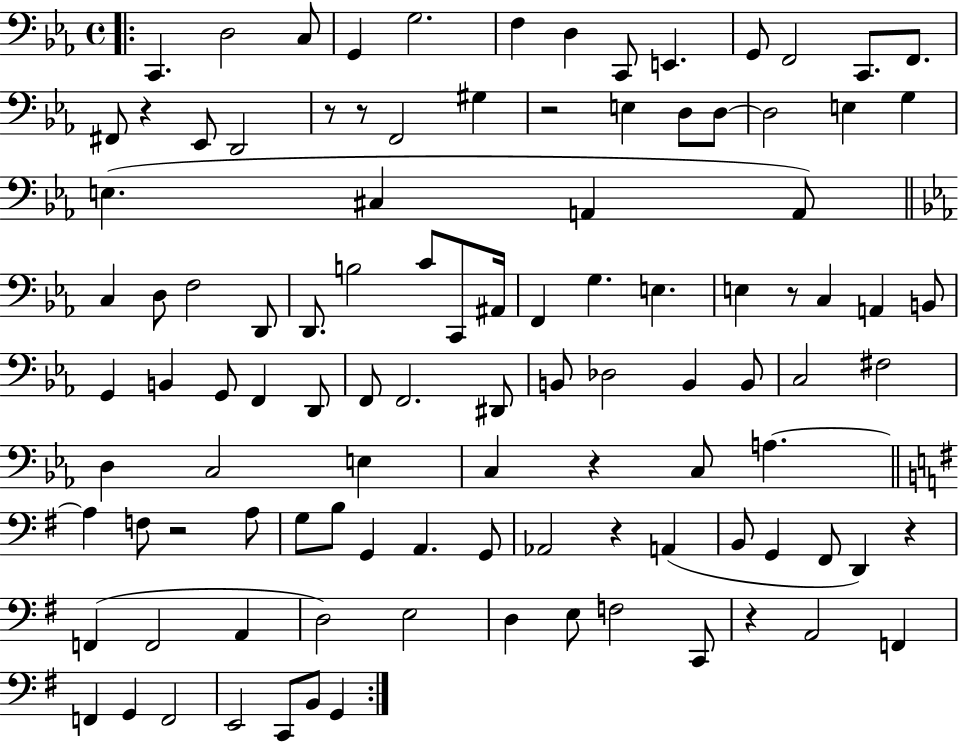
{
  \clef bass
  \time 4/4
  \defaultTimeSignature
  \key ees \major
  \repeat volta 2 { \bar ".|:" c,4. d2 c8 | g,4 g2. | f4 d4 c,8 e,4. | g,8 f,2 c,8. f,8. | \break fis,8 r4 ees,8 d,2 | r8 r8 f,2 gis4 | r2 e4 d8 d8~ | d2 e4 g4 | \break e4.( cis4 a,4 a,8) | \bar "||" \break \key ees \major c4 d8 f2 d,8 | d,8. b2 c'8 c,8 ais,16 | f,4 g4. e4. | e4 r8 c4 a,4 b,8 | \break g,4 b,4 g,8 f,4 d,8 | f,8 f,2. dis,8 | b,8 des2 b,4 b,8 | c2 fis2 | \break d4 c2 e4 | c4 r4 c8 a4.~ | \bar "||" \break \key e \minor a4 f8 r2 a8 | g8 b8 g,4 a,4. g,8 | aes,2 r4 a,4( | b,8 g,4 fis,8 d,4) r4 | \break f,4( f,2 a,4 | d2) e2 | d4 e8 f2 c,8 | r4 a,2 f,4 | \break f,4 g,4 f,2 | e,2 c,8 b,8 g,4 | }
}